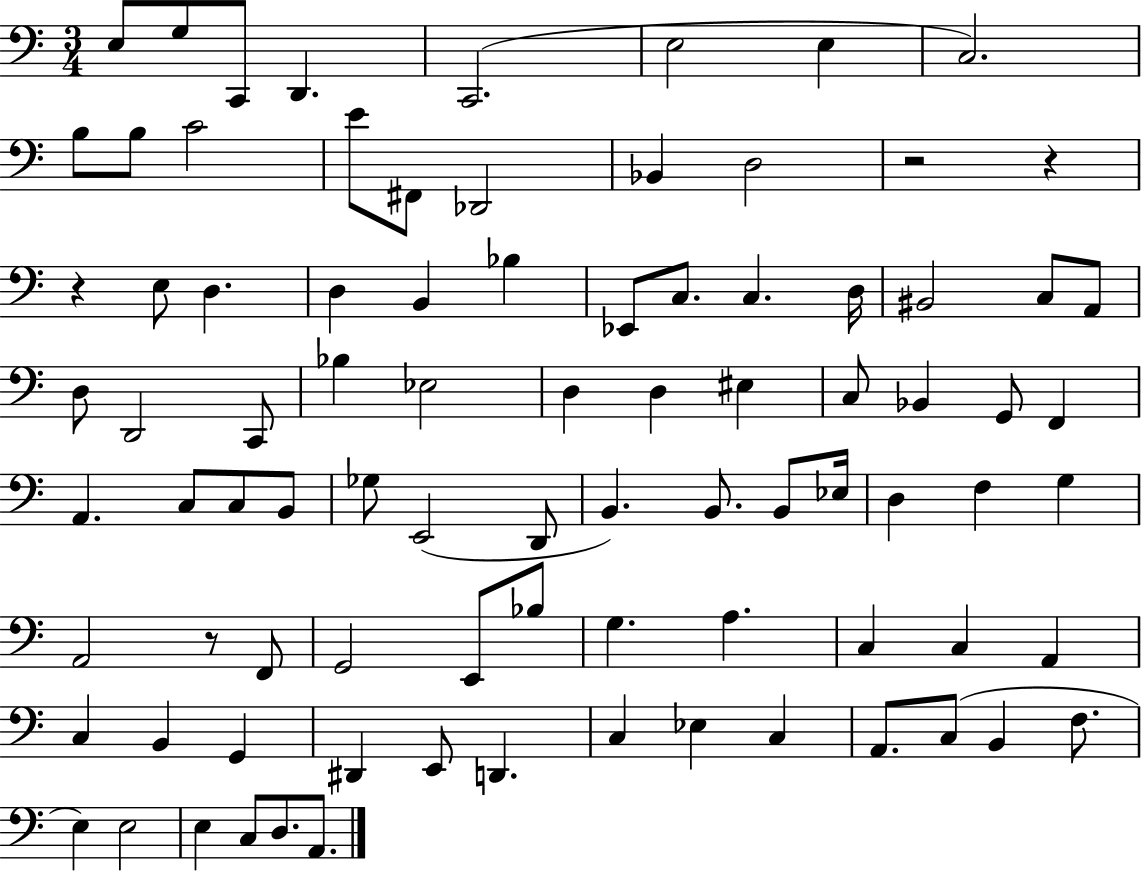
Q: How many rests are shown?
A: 4